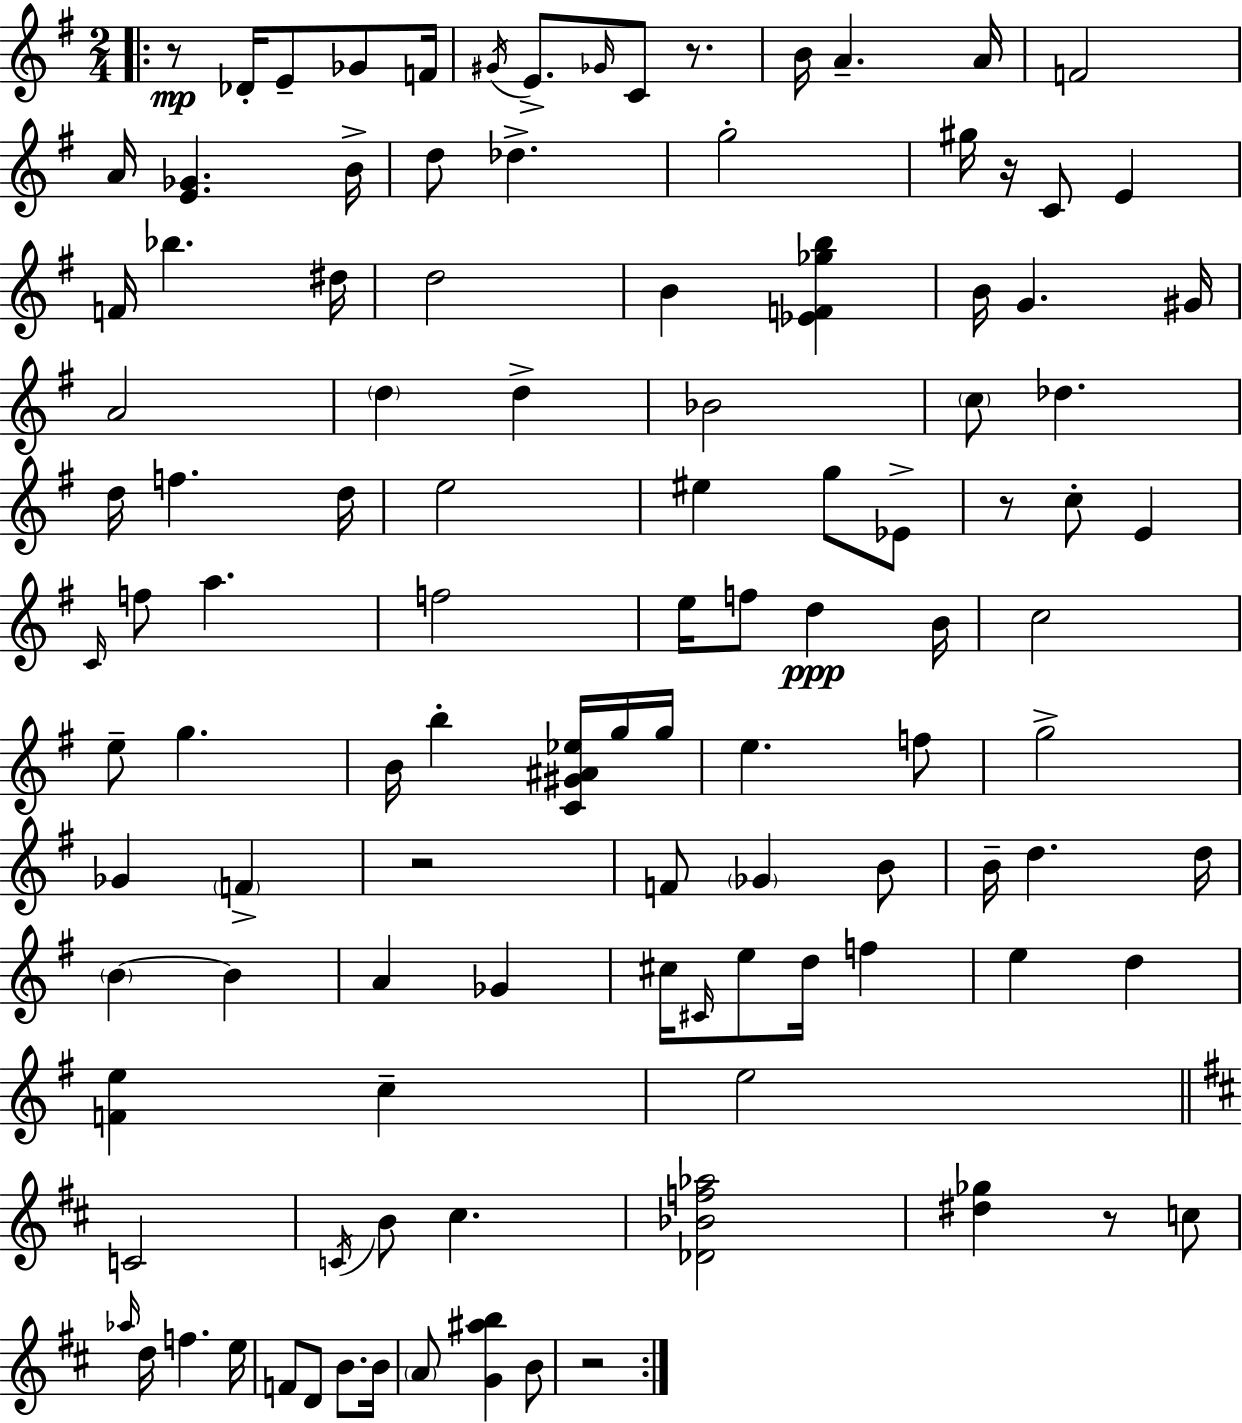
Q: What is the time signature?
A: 2/4